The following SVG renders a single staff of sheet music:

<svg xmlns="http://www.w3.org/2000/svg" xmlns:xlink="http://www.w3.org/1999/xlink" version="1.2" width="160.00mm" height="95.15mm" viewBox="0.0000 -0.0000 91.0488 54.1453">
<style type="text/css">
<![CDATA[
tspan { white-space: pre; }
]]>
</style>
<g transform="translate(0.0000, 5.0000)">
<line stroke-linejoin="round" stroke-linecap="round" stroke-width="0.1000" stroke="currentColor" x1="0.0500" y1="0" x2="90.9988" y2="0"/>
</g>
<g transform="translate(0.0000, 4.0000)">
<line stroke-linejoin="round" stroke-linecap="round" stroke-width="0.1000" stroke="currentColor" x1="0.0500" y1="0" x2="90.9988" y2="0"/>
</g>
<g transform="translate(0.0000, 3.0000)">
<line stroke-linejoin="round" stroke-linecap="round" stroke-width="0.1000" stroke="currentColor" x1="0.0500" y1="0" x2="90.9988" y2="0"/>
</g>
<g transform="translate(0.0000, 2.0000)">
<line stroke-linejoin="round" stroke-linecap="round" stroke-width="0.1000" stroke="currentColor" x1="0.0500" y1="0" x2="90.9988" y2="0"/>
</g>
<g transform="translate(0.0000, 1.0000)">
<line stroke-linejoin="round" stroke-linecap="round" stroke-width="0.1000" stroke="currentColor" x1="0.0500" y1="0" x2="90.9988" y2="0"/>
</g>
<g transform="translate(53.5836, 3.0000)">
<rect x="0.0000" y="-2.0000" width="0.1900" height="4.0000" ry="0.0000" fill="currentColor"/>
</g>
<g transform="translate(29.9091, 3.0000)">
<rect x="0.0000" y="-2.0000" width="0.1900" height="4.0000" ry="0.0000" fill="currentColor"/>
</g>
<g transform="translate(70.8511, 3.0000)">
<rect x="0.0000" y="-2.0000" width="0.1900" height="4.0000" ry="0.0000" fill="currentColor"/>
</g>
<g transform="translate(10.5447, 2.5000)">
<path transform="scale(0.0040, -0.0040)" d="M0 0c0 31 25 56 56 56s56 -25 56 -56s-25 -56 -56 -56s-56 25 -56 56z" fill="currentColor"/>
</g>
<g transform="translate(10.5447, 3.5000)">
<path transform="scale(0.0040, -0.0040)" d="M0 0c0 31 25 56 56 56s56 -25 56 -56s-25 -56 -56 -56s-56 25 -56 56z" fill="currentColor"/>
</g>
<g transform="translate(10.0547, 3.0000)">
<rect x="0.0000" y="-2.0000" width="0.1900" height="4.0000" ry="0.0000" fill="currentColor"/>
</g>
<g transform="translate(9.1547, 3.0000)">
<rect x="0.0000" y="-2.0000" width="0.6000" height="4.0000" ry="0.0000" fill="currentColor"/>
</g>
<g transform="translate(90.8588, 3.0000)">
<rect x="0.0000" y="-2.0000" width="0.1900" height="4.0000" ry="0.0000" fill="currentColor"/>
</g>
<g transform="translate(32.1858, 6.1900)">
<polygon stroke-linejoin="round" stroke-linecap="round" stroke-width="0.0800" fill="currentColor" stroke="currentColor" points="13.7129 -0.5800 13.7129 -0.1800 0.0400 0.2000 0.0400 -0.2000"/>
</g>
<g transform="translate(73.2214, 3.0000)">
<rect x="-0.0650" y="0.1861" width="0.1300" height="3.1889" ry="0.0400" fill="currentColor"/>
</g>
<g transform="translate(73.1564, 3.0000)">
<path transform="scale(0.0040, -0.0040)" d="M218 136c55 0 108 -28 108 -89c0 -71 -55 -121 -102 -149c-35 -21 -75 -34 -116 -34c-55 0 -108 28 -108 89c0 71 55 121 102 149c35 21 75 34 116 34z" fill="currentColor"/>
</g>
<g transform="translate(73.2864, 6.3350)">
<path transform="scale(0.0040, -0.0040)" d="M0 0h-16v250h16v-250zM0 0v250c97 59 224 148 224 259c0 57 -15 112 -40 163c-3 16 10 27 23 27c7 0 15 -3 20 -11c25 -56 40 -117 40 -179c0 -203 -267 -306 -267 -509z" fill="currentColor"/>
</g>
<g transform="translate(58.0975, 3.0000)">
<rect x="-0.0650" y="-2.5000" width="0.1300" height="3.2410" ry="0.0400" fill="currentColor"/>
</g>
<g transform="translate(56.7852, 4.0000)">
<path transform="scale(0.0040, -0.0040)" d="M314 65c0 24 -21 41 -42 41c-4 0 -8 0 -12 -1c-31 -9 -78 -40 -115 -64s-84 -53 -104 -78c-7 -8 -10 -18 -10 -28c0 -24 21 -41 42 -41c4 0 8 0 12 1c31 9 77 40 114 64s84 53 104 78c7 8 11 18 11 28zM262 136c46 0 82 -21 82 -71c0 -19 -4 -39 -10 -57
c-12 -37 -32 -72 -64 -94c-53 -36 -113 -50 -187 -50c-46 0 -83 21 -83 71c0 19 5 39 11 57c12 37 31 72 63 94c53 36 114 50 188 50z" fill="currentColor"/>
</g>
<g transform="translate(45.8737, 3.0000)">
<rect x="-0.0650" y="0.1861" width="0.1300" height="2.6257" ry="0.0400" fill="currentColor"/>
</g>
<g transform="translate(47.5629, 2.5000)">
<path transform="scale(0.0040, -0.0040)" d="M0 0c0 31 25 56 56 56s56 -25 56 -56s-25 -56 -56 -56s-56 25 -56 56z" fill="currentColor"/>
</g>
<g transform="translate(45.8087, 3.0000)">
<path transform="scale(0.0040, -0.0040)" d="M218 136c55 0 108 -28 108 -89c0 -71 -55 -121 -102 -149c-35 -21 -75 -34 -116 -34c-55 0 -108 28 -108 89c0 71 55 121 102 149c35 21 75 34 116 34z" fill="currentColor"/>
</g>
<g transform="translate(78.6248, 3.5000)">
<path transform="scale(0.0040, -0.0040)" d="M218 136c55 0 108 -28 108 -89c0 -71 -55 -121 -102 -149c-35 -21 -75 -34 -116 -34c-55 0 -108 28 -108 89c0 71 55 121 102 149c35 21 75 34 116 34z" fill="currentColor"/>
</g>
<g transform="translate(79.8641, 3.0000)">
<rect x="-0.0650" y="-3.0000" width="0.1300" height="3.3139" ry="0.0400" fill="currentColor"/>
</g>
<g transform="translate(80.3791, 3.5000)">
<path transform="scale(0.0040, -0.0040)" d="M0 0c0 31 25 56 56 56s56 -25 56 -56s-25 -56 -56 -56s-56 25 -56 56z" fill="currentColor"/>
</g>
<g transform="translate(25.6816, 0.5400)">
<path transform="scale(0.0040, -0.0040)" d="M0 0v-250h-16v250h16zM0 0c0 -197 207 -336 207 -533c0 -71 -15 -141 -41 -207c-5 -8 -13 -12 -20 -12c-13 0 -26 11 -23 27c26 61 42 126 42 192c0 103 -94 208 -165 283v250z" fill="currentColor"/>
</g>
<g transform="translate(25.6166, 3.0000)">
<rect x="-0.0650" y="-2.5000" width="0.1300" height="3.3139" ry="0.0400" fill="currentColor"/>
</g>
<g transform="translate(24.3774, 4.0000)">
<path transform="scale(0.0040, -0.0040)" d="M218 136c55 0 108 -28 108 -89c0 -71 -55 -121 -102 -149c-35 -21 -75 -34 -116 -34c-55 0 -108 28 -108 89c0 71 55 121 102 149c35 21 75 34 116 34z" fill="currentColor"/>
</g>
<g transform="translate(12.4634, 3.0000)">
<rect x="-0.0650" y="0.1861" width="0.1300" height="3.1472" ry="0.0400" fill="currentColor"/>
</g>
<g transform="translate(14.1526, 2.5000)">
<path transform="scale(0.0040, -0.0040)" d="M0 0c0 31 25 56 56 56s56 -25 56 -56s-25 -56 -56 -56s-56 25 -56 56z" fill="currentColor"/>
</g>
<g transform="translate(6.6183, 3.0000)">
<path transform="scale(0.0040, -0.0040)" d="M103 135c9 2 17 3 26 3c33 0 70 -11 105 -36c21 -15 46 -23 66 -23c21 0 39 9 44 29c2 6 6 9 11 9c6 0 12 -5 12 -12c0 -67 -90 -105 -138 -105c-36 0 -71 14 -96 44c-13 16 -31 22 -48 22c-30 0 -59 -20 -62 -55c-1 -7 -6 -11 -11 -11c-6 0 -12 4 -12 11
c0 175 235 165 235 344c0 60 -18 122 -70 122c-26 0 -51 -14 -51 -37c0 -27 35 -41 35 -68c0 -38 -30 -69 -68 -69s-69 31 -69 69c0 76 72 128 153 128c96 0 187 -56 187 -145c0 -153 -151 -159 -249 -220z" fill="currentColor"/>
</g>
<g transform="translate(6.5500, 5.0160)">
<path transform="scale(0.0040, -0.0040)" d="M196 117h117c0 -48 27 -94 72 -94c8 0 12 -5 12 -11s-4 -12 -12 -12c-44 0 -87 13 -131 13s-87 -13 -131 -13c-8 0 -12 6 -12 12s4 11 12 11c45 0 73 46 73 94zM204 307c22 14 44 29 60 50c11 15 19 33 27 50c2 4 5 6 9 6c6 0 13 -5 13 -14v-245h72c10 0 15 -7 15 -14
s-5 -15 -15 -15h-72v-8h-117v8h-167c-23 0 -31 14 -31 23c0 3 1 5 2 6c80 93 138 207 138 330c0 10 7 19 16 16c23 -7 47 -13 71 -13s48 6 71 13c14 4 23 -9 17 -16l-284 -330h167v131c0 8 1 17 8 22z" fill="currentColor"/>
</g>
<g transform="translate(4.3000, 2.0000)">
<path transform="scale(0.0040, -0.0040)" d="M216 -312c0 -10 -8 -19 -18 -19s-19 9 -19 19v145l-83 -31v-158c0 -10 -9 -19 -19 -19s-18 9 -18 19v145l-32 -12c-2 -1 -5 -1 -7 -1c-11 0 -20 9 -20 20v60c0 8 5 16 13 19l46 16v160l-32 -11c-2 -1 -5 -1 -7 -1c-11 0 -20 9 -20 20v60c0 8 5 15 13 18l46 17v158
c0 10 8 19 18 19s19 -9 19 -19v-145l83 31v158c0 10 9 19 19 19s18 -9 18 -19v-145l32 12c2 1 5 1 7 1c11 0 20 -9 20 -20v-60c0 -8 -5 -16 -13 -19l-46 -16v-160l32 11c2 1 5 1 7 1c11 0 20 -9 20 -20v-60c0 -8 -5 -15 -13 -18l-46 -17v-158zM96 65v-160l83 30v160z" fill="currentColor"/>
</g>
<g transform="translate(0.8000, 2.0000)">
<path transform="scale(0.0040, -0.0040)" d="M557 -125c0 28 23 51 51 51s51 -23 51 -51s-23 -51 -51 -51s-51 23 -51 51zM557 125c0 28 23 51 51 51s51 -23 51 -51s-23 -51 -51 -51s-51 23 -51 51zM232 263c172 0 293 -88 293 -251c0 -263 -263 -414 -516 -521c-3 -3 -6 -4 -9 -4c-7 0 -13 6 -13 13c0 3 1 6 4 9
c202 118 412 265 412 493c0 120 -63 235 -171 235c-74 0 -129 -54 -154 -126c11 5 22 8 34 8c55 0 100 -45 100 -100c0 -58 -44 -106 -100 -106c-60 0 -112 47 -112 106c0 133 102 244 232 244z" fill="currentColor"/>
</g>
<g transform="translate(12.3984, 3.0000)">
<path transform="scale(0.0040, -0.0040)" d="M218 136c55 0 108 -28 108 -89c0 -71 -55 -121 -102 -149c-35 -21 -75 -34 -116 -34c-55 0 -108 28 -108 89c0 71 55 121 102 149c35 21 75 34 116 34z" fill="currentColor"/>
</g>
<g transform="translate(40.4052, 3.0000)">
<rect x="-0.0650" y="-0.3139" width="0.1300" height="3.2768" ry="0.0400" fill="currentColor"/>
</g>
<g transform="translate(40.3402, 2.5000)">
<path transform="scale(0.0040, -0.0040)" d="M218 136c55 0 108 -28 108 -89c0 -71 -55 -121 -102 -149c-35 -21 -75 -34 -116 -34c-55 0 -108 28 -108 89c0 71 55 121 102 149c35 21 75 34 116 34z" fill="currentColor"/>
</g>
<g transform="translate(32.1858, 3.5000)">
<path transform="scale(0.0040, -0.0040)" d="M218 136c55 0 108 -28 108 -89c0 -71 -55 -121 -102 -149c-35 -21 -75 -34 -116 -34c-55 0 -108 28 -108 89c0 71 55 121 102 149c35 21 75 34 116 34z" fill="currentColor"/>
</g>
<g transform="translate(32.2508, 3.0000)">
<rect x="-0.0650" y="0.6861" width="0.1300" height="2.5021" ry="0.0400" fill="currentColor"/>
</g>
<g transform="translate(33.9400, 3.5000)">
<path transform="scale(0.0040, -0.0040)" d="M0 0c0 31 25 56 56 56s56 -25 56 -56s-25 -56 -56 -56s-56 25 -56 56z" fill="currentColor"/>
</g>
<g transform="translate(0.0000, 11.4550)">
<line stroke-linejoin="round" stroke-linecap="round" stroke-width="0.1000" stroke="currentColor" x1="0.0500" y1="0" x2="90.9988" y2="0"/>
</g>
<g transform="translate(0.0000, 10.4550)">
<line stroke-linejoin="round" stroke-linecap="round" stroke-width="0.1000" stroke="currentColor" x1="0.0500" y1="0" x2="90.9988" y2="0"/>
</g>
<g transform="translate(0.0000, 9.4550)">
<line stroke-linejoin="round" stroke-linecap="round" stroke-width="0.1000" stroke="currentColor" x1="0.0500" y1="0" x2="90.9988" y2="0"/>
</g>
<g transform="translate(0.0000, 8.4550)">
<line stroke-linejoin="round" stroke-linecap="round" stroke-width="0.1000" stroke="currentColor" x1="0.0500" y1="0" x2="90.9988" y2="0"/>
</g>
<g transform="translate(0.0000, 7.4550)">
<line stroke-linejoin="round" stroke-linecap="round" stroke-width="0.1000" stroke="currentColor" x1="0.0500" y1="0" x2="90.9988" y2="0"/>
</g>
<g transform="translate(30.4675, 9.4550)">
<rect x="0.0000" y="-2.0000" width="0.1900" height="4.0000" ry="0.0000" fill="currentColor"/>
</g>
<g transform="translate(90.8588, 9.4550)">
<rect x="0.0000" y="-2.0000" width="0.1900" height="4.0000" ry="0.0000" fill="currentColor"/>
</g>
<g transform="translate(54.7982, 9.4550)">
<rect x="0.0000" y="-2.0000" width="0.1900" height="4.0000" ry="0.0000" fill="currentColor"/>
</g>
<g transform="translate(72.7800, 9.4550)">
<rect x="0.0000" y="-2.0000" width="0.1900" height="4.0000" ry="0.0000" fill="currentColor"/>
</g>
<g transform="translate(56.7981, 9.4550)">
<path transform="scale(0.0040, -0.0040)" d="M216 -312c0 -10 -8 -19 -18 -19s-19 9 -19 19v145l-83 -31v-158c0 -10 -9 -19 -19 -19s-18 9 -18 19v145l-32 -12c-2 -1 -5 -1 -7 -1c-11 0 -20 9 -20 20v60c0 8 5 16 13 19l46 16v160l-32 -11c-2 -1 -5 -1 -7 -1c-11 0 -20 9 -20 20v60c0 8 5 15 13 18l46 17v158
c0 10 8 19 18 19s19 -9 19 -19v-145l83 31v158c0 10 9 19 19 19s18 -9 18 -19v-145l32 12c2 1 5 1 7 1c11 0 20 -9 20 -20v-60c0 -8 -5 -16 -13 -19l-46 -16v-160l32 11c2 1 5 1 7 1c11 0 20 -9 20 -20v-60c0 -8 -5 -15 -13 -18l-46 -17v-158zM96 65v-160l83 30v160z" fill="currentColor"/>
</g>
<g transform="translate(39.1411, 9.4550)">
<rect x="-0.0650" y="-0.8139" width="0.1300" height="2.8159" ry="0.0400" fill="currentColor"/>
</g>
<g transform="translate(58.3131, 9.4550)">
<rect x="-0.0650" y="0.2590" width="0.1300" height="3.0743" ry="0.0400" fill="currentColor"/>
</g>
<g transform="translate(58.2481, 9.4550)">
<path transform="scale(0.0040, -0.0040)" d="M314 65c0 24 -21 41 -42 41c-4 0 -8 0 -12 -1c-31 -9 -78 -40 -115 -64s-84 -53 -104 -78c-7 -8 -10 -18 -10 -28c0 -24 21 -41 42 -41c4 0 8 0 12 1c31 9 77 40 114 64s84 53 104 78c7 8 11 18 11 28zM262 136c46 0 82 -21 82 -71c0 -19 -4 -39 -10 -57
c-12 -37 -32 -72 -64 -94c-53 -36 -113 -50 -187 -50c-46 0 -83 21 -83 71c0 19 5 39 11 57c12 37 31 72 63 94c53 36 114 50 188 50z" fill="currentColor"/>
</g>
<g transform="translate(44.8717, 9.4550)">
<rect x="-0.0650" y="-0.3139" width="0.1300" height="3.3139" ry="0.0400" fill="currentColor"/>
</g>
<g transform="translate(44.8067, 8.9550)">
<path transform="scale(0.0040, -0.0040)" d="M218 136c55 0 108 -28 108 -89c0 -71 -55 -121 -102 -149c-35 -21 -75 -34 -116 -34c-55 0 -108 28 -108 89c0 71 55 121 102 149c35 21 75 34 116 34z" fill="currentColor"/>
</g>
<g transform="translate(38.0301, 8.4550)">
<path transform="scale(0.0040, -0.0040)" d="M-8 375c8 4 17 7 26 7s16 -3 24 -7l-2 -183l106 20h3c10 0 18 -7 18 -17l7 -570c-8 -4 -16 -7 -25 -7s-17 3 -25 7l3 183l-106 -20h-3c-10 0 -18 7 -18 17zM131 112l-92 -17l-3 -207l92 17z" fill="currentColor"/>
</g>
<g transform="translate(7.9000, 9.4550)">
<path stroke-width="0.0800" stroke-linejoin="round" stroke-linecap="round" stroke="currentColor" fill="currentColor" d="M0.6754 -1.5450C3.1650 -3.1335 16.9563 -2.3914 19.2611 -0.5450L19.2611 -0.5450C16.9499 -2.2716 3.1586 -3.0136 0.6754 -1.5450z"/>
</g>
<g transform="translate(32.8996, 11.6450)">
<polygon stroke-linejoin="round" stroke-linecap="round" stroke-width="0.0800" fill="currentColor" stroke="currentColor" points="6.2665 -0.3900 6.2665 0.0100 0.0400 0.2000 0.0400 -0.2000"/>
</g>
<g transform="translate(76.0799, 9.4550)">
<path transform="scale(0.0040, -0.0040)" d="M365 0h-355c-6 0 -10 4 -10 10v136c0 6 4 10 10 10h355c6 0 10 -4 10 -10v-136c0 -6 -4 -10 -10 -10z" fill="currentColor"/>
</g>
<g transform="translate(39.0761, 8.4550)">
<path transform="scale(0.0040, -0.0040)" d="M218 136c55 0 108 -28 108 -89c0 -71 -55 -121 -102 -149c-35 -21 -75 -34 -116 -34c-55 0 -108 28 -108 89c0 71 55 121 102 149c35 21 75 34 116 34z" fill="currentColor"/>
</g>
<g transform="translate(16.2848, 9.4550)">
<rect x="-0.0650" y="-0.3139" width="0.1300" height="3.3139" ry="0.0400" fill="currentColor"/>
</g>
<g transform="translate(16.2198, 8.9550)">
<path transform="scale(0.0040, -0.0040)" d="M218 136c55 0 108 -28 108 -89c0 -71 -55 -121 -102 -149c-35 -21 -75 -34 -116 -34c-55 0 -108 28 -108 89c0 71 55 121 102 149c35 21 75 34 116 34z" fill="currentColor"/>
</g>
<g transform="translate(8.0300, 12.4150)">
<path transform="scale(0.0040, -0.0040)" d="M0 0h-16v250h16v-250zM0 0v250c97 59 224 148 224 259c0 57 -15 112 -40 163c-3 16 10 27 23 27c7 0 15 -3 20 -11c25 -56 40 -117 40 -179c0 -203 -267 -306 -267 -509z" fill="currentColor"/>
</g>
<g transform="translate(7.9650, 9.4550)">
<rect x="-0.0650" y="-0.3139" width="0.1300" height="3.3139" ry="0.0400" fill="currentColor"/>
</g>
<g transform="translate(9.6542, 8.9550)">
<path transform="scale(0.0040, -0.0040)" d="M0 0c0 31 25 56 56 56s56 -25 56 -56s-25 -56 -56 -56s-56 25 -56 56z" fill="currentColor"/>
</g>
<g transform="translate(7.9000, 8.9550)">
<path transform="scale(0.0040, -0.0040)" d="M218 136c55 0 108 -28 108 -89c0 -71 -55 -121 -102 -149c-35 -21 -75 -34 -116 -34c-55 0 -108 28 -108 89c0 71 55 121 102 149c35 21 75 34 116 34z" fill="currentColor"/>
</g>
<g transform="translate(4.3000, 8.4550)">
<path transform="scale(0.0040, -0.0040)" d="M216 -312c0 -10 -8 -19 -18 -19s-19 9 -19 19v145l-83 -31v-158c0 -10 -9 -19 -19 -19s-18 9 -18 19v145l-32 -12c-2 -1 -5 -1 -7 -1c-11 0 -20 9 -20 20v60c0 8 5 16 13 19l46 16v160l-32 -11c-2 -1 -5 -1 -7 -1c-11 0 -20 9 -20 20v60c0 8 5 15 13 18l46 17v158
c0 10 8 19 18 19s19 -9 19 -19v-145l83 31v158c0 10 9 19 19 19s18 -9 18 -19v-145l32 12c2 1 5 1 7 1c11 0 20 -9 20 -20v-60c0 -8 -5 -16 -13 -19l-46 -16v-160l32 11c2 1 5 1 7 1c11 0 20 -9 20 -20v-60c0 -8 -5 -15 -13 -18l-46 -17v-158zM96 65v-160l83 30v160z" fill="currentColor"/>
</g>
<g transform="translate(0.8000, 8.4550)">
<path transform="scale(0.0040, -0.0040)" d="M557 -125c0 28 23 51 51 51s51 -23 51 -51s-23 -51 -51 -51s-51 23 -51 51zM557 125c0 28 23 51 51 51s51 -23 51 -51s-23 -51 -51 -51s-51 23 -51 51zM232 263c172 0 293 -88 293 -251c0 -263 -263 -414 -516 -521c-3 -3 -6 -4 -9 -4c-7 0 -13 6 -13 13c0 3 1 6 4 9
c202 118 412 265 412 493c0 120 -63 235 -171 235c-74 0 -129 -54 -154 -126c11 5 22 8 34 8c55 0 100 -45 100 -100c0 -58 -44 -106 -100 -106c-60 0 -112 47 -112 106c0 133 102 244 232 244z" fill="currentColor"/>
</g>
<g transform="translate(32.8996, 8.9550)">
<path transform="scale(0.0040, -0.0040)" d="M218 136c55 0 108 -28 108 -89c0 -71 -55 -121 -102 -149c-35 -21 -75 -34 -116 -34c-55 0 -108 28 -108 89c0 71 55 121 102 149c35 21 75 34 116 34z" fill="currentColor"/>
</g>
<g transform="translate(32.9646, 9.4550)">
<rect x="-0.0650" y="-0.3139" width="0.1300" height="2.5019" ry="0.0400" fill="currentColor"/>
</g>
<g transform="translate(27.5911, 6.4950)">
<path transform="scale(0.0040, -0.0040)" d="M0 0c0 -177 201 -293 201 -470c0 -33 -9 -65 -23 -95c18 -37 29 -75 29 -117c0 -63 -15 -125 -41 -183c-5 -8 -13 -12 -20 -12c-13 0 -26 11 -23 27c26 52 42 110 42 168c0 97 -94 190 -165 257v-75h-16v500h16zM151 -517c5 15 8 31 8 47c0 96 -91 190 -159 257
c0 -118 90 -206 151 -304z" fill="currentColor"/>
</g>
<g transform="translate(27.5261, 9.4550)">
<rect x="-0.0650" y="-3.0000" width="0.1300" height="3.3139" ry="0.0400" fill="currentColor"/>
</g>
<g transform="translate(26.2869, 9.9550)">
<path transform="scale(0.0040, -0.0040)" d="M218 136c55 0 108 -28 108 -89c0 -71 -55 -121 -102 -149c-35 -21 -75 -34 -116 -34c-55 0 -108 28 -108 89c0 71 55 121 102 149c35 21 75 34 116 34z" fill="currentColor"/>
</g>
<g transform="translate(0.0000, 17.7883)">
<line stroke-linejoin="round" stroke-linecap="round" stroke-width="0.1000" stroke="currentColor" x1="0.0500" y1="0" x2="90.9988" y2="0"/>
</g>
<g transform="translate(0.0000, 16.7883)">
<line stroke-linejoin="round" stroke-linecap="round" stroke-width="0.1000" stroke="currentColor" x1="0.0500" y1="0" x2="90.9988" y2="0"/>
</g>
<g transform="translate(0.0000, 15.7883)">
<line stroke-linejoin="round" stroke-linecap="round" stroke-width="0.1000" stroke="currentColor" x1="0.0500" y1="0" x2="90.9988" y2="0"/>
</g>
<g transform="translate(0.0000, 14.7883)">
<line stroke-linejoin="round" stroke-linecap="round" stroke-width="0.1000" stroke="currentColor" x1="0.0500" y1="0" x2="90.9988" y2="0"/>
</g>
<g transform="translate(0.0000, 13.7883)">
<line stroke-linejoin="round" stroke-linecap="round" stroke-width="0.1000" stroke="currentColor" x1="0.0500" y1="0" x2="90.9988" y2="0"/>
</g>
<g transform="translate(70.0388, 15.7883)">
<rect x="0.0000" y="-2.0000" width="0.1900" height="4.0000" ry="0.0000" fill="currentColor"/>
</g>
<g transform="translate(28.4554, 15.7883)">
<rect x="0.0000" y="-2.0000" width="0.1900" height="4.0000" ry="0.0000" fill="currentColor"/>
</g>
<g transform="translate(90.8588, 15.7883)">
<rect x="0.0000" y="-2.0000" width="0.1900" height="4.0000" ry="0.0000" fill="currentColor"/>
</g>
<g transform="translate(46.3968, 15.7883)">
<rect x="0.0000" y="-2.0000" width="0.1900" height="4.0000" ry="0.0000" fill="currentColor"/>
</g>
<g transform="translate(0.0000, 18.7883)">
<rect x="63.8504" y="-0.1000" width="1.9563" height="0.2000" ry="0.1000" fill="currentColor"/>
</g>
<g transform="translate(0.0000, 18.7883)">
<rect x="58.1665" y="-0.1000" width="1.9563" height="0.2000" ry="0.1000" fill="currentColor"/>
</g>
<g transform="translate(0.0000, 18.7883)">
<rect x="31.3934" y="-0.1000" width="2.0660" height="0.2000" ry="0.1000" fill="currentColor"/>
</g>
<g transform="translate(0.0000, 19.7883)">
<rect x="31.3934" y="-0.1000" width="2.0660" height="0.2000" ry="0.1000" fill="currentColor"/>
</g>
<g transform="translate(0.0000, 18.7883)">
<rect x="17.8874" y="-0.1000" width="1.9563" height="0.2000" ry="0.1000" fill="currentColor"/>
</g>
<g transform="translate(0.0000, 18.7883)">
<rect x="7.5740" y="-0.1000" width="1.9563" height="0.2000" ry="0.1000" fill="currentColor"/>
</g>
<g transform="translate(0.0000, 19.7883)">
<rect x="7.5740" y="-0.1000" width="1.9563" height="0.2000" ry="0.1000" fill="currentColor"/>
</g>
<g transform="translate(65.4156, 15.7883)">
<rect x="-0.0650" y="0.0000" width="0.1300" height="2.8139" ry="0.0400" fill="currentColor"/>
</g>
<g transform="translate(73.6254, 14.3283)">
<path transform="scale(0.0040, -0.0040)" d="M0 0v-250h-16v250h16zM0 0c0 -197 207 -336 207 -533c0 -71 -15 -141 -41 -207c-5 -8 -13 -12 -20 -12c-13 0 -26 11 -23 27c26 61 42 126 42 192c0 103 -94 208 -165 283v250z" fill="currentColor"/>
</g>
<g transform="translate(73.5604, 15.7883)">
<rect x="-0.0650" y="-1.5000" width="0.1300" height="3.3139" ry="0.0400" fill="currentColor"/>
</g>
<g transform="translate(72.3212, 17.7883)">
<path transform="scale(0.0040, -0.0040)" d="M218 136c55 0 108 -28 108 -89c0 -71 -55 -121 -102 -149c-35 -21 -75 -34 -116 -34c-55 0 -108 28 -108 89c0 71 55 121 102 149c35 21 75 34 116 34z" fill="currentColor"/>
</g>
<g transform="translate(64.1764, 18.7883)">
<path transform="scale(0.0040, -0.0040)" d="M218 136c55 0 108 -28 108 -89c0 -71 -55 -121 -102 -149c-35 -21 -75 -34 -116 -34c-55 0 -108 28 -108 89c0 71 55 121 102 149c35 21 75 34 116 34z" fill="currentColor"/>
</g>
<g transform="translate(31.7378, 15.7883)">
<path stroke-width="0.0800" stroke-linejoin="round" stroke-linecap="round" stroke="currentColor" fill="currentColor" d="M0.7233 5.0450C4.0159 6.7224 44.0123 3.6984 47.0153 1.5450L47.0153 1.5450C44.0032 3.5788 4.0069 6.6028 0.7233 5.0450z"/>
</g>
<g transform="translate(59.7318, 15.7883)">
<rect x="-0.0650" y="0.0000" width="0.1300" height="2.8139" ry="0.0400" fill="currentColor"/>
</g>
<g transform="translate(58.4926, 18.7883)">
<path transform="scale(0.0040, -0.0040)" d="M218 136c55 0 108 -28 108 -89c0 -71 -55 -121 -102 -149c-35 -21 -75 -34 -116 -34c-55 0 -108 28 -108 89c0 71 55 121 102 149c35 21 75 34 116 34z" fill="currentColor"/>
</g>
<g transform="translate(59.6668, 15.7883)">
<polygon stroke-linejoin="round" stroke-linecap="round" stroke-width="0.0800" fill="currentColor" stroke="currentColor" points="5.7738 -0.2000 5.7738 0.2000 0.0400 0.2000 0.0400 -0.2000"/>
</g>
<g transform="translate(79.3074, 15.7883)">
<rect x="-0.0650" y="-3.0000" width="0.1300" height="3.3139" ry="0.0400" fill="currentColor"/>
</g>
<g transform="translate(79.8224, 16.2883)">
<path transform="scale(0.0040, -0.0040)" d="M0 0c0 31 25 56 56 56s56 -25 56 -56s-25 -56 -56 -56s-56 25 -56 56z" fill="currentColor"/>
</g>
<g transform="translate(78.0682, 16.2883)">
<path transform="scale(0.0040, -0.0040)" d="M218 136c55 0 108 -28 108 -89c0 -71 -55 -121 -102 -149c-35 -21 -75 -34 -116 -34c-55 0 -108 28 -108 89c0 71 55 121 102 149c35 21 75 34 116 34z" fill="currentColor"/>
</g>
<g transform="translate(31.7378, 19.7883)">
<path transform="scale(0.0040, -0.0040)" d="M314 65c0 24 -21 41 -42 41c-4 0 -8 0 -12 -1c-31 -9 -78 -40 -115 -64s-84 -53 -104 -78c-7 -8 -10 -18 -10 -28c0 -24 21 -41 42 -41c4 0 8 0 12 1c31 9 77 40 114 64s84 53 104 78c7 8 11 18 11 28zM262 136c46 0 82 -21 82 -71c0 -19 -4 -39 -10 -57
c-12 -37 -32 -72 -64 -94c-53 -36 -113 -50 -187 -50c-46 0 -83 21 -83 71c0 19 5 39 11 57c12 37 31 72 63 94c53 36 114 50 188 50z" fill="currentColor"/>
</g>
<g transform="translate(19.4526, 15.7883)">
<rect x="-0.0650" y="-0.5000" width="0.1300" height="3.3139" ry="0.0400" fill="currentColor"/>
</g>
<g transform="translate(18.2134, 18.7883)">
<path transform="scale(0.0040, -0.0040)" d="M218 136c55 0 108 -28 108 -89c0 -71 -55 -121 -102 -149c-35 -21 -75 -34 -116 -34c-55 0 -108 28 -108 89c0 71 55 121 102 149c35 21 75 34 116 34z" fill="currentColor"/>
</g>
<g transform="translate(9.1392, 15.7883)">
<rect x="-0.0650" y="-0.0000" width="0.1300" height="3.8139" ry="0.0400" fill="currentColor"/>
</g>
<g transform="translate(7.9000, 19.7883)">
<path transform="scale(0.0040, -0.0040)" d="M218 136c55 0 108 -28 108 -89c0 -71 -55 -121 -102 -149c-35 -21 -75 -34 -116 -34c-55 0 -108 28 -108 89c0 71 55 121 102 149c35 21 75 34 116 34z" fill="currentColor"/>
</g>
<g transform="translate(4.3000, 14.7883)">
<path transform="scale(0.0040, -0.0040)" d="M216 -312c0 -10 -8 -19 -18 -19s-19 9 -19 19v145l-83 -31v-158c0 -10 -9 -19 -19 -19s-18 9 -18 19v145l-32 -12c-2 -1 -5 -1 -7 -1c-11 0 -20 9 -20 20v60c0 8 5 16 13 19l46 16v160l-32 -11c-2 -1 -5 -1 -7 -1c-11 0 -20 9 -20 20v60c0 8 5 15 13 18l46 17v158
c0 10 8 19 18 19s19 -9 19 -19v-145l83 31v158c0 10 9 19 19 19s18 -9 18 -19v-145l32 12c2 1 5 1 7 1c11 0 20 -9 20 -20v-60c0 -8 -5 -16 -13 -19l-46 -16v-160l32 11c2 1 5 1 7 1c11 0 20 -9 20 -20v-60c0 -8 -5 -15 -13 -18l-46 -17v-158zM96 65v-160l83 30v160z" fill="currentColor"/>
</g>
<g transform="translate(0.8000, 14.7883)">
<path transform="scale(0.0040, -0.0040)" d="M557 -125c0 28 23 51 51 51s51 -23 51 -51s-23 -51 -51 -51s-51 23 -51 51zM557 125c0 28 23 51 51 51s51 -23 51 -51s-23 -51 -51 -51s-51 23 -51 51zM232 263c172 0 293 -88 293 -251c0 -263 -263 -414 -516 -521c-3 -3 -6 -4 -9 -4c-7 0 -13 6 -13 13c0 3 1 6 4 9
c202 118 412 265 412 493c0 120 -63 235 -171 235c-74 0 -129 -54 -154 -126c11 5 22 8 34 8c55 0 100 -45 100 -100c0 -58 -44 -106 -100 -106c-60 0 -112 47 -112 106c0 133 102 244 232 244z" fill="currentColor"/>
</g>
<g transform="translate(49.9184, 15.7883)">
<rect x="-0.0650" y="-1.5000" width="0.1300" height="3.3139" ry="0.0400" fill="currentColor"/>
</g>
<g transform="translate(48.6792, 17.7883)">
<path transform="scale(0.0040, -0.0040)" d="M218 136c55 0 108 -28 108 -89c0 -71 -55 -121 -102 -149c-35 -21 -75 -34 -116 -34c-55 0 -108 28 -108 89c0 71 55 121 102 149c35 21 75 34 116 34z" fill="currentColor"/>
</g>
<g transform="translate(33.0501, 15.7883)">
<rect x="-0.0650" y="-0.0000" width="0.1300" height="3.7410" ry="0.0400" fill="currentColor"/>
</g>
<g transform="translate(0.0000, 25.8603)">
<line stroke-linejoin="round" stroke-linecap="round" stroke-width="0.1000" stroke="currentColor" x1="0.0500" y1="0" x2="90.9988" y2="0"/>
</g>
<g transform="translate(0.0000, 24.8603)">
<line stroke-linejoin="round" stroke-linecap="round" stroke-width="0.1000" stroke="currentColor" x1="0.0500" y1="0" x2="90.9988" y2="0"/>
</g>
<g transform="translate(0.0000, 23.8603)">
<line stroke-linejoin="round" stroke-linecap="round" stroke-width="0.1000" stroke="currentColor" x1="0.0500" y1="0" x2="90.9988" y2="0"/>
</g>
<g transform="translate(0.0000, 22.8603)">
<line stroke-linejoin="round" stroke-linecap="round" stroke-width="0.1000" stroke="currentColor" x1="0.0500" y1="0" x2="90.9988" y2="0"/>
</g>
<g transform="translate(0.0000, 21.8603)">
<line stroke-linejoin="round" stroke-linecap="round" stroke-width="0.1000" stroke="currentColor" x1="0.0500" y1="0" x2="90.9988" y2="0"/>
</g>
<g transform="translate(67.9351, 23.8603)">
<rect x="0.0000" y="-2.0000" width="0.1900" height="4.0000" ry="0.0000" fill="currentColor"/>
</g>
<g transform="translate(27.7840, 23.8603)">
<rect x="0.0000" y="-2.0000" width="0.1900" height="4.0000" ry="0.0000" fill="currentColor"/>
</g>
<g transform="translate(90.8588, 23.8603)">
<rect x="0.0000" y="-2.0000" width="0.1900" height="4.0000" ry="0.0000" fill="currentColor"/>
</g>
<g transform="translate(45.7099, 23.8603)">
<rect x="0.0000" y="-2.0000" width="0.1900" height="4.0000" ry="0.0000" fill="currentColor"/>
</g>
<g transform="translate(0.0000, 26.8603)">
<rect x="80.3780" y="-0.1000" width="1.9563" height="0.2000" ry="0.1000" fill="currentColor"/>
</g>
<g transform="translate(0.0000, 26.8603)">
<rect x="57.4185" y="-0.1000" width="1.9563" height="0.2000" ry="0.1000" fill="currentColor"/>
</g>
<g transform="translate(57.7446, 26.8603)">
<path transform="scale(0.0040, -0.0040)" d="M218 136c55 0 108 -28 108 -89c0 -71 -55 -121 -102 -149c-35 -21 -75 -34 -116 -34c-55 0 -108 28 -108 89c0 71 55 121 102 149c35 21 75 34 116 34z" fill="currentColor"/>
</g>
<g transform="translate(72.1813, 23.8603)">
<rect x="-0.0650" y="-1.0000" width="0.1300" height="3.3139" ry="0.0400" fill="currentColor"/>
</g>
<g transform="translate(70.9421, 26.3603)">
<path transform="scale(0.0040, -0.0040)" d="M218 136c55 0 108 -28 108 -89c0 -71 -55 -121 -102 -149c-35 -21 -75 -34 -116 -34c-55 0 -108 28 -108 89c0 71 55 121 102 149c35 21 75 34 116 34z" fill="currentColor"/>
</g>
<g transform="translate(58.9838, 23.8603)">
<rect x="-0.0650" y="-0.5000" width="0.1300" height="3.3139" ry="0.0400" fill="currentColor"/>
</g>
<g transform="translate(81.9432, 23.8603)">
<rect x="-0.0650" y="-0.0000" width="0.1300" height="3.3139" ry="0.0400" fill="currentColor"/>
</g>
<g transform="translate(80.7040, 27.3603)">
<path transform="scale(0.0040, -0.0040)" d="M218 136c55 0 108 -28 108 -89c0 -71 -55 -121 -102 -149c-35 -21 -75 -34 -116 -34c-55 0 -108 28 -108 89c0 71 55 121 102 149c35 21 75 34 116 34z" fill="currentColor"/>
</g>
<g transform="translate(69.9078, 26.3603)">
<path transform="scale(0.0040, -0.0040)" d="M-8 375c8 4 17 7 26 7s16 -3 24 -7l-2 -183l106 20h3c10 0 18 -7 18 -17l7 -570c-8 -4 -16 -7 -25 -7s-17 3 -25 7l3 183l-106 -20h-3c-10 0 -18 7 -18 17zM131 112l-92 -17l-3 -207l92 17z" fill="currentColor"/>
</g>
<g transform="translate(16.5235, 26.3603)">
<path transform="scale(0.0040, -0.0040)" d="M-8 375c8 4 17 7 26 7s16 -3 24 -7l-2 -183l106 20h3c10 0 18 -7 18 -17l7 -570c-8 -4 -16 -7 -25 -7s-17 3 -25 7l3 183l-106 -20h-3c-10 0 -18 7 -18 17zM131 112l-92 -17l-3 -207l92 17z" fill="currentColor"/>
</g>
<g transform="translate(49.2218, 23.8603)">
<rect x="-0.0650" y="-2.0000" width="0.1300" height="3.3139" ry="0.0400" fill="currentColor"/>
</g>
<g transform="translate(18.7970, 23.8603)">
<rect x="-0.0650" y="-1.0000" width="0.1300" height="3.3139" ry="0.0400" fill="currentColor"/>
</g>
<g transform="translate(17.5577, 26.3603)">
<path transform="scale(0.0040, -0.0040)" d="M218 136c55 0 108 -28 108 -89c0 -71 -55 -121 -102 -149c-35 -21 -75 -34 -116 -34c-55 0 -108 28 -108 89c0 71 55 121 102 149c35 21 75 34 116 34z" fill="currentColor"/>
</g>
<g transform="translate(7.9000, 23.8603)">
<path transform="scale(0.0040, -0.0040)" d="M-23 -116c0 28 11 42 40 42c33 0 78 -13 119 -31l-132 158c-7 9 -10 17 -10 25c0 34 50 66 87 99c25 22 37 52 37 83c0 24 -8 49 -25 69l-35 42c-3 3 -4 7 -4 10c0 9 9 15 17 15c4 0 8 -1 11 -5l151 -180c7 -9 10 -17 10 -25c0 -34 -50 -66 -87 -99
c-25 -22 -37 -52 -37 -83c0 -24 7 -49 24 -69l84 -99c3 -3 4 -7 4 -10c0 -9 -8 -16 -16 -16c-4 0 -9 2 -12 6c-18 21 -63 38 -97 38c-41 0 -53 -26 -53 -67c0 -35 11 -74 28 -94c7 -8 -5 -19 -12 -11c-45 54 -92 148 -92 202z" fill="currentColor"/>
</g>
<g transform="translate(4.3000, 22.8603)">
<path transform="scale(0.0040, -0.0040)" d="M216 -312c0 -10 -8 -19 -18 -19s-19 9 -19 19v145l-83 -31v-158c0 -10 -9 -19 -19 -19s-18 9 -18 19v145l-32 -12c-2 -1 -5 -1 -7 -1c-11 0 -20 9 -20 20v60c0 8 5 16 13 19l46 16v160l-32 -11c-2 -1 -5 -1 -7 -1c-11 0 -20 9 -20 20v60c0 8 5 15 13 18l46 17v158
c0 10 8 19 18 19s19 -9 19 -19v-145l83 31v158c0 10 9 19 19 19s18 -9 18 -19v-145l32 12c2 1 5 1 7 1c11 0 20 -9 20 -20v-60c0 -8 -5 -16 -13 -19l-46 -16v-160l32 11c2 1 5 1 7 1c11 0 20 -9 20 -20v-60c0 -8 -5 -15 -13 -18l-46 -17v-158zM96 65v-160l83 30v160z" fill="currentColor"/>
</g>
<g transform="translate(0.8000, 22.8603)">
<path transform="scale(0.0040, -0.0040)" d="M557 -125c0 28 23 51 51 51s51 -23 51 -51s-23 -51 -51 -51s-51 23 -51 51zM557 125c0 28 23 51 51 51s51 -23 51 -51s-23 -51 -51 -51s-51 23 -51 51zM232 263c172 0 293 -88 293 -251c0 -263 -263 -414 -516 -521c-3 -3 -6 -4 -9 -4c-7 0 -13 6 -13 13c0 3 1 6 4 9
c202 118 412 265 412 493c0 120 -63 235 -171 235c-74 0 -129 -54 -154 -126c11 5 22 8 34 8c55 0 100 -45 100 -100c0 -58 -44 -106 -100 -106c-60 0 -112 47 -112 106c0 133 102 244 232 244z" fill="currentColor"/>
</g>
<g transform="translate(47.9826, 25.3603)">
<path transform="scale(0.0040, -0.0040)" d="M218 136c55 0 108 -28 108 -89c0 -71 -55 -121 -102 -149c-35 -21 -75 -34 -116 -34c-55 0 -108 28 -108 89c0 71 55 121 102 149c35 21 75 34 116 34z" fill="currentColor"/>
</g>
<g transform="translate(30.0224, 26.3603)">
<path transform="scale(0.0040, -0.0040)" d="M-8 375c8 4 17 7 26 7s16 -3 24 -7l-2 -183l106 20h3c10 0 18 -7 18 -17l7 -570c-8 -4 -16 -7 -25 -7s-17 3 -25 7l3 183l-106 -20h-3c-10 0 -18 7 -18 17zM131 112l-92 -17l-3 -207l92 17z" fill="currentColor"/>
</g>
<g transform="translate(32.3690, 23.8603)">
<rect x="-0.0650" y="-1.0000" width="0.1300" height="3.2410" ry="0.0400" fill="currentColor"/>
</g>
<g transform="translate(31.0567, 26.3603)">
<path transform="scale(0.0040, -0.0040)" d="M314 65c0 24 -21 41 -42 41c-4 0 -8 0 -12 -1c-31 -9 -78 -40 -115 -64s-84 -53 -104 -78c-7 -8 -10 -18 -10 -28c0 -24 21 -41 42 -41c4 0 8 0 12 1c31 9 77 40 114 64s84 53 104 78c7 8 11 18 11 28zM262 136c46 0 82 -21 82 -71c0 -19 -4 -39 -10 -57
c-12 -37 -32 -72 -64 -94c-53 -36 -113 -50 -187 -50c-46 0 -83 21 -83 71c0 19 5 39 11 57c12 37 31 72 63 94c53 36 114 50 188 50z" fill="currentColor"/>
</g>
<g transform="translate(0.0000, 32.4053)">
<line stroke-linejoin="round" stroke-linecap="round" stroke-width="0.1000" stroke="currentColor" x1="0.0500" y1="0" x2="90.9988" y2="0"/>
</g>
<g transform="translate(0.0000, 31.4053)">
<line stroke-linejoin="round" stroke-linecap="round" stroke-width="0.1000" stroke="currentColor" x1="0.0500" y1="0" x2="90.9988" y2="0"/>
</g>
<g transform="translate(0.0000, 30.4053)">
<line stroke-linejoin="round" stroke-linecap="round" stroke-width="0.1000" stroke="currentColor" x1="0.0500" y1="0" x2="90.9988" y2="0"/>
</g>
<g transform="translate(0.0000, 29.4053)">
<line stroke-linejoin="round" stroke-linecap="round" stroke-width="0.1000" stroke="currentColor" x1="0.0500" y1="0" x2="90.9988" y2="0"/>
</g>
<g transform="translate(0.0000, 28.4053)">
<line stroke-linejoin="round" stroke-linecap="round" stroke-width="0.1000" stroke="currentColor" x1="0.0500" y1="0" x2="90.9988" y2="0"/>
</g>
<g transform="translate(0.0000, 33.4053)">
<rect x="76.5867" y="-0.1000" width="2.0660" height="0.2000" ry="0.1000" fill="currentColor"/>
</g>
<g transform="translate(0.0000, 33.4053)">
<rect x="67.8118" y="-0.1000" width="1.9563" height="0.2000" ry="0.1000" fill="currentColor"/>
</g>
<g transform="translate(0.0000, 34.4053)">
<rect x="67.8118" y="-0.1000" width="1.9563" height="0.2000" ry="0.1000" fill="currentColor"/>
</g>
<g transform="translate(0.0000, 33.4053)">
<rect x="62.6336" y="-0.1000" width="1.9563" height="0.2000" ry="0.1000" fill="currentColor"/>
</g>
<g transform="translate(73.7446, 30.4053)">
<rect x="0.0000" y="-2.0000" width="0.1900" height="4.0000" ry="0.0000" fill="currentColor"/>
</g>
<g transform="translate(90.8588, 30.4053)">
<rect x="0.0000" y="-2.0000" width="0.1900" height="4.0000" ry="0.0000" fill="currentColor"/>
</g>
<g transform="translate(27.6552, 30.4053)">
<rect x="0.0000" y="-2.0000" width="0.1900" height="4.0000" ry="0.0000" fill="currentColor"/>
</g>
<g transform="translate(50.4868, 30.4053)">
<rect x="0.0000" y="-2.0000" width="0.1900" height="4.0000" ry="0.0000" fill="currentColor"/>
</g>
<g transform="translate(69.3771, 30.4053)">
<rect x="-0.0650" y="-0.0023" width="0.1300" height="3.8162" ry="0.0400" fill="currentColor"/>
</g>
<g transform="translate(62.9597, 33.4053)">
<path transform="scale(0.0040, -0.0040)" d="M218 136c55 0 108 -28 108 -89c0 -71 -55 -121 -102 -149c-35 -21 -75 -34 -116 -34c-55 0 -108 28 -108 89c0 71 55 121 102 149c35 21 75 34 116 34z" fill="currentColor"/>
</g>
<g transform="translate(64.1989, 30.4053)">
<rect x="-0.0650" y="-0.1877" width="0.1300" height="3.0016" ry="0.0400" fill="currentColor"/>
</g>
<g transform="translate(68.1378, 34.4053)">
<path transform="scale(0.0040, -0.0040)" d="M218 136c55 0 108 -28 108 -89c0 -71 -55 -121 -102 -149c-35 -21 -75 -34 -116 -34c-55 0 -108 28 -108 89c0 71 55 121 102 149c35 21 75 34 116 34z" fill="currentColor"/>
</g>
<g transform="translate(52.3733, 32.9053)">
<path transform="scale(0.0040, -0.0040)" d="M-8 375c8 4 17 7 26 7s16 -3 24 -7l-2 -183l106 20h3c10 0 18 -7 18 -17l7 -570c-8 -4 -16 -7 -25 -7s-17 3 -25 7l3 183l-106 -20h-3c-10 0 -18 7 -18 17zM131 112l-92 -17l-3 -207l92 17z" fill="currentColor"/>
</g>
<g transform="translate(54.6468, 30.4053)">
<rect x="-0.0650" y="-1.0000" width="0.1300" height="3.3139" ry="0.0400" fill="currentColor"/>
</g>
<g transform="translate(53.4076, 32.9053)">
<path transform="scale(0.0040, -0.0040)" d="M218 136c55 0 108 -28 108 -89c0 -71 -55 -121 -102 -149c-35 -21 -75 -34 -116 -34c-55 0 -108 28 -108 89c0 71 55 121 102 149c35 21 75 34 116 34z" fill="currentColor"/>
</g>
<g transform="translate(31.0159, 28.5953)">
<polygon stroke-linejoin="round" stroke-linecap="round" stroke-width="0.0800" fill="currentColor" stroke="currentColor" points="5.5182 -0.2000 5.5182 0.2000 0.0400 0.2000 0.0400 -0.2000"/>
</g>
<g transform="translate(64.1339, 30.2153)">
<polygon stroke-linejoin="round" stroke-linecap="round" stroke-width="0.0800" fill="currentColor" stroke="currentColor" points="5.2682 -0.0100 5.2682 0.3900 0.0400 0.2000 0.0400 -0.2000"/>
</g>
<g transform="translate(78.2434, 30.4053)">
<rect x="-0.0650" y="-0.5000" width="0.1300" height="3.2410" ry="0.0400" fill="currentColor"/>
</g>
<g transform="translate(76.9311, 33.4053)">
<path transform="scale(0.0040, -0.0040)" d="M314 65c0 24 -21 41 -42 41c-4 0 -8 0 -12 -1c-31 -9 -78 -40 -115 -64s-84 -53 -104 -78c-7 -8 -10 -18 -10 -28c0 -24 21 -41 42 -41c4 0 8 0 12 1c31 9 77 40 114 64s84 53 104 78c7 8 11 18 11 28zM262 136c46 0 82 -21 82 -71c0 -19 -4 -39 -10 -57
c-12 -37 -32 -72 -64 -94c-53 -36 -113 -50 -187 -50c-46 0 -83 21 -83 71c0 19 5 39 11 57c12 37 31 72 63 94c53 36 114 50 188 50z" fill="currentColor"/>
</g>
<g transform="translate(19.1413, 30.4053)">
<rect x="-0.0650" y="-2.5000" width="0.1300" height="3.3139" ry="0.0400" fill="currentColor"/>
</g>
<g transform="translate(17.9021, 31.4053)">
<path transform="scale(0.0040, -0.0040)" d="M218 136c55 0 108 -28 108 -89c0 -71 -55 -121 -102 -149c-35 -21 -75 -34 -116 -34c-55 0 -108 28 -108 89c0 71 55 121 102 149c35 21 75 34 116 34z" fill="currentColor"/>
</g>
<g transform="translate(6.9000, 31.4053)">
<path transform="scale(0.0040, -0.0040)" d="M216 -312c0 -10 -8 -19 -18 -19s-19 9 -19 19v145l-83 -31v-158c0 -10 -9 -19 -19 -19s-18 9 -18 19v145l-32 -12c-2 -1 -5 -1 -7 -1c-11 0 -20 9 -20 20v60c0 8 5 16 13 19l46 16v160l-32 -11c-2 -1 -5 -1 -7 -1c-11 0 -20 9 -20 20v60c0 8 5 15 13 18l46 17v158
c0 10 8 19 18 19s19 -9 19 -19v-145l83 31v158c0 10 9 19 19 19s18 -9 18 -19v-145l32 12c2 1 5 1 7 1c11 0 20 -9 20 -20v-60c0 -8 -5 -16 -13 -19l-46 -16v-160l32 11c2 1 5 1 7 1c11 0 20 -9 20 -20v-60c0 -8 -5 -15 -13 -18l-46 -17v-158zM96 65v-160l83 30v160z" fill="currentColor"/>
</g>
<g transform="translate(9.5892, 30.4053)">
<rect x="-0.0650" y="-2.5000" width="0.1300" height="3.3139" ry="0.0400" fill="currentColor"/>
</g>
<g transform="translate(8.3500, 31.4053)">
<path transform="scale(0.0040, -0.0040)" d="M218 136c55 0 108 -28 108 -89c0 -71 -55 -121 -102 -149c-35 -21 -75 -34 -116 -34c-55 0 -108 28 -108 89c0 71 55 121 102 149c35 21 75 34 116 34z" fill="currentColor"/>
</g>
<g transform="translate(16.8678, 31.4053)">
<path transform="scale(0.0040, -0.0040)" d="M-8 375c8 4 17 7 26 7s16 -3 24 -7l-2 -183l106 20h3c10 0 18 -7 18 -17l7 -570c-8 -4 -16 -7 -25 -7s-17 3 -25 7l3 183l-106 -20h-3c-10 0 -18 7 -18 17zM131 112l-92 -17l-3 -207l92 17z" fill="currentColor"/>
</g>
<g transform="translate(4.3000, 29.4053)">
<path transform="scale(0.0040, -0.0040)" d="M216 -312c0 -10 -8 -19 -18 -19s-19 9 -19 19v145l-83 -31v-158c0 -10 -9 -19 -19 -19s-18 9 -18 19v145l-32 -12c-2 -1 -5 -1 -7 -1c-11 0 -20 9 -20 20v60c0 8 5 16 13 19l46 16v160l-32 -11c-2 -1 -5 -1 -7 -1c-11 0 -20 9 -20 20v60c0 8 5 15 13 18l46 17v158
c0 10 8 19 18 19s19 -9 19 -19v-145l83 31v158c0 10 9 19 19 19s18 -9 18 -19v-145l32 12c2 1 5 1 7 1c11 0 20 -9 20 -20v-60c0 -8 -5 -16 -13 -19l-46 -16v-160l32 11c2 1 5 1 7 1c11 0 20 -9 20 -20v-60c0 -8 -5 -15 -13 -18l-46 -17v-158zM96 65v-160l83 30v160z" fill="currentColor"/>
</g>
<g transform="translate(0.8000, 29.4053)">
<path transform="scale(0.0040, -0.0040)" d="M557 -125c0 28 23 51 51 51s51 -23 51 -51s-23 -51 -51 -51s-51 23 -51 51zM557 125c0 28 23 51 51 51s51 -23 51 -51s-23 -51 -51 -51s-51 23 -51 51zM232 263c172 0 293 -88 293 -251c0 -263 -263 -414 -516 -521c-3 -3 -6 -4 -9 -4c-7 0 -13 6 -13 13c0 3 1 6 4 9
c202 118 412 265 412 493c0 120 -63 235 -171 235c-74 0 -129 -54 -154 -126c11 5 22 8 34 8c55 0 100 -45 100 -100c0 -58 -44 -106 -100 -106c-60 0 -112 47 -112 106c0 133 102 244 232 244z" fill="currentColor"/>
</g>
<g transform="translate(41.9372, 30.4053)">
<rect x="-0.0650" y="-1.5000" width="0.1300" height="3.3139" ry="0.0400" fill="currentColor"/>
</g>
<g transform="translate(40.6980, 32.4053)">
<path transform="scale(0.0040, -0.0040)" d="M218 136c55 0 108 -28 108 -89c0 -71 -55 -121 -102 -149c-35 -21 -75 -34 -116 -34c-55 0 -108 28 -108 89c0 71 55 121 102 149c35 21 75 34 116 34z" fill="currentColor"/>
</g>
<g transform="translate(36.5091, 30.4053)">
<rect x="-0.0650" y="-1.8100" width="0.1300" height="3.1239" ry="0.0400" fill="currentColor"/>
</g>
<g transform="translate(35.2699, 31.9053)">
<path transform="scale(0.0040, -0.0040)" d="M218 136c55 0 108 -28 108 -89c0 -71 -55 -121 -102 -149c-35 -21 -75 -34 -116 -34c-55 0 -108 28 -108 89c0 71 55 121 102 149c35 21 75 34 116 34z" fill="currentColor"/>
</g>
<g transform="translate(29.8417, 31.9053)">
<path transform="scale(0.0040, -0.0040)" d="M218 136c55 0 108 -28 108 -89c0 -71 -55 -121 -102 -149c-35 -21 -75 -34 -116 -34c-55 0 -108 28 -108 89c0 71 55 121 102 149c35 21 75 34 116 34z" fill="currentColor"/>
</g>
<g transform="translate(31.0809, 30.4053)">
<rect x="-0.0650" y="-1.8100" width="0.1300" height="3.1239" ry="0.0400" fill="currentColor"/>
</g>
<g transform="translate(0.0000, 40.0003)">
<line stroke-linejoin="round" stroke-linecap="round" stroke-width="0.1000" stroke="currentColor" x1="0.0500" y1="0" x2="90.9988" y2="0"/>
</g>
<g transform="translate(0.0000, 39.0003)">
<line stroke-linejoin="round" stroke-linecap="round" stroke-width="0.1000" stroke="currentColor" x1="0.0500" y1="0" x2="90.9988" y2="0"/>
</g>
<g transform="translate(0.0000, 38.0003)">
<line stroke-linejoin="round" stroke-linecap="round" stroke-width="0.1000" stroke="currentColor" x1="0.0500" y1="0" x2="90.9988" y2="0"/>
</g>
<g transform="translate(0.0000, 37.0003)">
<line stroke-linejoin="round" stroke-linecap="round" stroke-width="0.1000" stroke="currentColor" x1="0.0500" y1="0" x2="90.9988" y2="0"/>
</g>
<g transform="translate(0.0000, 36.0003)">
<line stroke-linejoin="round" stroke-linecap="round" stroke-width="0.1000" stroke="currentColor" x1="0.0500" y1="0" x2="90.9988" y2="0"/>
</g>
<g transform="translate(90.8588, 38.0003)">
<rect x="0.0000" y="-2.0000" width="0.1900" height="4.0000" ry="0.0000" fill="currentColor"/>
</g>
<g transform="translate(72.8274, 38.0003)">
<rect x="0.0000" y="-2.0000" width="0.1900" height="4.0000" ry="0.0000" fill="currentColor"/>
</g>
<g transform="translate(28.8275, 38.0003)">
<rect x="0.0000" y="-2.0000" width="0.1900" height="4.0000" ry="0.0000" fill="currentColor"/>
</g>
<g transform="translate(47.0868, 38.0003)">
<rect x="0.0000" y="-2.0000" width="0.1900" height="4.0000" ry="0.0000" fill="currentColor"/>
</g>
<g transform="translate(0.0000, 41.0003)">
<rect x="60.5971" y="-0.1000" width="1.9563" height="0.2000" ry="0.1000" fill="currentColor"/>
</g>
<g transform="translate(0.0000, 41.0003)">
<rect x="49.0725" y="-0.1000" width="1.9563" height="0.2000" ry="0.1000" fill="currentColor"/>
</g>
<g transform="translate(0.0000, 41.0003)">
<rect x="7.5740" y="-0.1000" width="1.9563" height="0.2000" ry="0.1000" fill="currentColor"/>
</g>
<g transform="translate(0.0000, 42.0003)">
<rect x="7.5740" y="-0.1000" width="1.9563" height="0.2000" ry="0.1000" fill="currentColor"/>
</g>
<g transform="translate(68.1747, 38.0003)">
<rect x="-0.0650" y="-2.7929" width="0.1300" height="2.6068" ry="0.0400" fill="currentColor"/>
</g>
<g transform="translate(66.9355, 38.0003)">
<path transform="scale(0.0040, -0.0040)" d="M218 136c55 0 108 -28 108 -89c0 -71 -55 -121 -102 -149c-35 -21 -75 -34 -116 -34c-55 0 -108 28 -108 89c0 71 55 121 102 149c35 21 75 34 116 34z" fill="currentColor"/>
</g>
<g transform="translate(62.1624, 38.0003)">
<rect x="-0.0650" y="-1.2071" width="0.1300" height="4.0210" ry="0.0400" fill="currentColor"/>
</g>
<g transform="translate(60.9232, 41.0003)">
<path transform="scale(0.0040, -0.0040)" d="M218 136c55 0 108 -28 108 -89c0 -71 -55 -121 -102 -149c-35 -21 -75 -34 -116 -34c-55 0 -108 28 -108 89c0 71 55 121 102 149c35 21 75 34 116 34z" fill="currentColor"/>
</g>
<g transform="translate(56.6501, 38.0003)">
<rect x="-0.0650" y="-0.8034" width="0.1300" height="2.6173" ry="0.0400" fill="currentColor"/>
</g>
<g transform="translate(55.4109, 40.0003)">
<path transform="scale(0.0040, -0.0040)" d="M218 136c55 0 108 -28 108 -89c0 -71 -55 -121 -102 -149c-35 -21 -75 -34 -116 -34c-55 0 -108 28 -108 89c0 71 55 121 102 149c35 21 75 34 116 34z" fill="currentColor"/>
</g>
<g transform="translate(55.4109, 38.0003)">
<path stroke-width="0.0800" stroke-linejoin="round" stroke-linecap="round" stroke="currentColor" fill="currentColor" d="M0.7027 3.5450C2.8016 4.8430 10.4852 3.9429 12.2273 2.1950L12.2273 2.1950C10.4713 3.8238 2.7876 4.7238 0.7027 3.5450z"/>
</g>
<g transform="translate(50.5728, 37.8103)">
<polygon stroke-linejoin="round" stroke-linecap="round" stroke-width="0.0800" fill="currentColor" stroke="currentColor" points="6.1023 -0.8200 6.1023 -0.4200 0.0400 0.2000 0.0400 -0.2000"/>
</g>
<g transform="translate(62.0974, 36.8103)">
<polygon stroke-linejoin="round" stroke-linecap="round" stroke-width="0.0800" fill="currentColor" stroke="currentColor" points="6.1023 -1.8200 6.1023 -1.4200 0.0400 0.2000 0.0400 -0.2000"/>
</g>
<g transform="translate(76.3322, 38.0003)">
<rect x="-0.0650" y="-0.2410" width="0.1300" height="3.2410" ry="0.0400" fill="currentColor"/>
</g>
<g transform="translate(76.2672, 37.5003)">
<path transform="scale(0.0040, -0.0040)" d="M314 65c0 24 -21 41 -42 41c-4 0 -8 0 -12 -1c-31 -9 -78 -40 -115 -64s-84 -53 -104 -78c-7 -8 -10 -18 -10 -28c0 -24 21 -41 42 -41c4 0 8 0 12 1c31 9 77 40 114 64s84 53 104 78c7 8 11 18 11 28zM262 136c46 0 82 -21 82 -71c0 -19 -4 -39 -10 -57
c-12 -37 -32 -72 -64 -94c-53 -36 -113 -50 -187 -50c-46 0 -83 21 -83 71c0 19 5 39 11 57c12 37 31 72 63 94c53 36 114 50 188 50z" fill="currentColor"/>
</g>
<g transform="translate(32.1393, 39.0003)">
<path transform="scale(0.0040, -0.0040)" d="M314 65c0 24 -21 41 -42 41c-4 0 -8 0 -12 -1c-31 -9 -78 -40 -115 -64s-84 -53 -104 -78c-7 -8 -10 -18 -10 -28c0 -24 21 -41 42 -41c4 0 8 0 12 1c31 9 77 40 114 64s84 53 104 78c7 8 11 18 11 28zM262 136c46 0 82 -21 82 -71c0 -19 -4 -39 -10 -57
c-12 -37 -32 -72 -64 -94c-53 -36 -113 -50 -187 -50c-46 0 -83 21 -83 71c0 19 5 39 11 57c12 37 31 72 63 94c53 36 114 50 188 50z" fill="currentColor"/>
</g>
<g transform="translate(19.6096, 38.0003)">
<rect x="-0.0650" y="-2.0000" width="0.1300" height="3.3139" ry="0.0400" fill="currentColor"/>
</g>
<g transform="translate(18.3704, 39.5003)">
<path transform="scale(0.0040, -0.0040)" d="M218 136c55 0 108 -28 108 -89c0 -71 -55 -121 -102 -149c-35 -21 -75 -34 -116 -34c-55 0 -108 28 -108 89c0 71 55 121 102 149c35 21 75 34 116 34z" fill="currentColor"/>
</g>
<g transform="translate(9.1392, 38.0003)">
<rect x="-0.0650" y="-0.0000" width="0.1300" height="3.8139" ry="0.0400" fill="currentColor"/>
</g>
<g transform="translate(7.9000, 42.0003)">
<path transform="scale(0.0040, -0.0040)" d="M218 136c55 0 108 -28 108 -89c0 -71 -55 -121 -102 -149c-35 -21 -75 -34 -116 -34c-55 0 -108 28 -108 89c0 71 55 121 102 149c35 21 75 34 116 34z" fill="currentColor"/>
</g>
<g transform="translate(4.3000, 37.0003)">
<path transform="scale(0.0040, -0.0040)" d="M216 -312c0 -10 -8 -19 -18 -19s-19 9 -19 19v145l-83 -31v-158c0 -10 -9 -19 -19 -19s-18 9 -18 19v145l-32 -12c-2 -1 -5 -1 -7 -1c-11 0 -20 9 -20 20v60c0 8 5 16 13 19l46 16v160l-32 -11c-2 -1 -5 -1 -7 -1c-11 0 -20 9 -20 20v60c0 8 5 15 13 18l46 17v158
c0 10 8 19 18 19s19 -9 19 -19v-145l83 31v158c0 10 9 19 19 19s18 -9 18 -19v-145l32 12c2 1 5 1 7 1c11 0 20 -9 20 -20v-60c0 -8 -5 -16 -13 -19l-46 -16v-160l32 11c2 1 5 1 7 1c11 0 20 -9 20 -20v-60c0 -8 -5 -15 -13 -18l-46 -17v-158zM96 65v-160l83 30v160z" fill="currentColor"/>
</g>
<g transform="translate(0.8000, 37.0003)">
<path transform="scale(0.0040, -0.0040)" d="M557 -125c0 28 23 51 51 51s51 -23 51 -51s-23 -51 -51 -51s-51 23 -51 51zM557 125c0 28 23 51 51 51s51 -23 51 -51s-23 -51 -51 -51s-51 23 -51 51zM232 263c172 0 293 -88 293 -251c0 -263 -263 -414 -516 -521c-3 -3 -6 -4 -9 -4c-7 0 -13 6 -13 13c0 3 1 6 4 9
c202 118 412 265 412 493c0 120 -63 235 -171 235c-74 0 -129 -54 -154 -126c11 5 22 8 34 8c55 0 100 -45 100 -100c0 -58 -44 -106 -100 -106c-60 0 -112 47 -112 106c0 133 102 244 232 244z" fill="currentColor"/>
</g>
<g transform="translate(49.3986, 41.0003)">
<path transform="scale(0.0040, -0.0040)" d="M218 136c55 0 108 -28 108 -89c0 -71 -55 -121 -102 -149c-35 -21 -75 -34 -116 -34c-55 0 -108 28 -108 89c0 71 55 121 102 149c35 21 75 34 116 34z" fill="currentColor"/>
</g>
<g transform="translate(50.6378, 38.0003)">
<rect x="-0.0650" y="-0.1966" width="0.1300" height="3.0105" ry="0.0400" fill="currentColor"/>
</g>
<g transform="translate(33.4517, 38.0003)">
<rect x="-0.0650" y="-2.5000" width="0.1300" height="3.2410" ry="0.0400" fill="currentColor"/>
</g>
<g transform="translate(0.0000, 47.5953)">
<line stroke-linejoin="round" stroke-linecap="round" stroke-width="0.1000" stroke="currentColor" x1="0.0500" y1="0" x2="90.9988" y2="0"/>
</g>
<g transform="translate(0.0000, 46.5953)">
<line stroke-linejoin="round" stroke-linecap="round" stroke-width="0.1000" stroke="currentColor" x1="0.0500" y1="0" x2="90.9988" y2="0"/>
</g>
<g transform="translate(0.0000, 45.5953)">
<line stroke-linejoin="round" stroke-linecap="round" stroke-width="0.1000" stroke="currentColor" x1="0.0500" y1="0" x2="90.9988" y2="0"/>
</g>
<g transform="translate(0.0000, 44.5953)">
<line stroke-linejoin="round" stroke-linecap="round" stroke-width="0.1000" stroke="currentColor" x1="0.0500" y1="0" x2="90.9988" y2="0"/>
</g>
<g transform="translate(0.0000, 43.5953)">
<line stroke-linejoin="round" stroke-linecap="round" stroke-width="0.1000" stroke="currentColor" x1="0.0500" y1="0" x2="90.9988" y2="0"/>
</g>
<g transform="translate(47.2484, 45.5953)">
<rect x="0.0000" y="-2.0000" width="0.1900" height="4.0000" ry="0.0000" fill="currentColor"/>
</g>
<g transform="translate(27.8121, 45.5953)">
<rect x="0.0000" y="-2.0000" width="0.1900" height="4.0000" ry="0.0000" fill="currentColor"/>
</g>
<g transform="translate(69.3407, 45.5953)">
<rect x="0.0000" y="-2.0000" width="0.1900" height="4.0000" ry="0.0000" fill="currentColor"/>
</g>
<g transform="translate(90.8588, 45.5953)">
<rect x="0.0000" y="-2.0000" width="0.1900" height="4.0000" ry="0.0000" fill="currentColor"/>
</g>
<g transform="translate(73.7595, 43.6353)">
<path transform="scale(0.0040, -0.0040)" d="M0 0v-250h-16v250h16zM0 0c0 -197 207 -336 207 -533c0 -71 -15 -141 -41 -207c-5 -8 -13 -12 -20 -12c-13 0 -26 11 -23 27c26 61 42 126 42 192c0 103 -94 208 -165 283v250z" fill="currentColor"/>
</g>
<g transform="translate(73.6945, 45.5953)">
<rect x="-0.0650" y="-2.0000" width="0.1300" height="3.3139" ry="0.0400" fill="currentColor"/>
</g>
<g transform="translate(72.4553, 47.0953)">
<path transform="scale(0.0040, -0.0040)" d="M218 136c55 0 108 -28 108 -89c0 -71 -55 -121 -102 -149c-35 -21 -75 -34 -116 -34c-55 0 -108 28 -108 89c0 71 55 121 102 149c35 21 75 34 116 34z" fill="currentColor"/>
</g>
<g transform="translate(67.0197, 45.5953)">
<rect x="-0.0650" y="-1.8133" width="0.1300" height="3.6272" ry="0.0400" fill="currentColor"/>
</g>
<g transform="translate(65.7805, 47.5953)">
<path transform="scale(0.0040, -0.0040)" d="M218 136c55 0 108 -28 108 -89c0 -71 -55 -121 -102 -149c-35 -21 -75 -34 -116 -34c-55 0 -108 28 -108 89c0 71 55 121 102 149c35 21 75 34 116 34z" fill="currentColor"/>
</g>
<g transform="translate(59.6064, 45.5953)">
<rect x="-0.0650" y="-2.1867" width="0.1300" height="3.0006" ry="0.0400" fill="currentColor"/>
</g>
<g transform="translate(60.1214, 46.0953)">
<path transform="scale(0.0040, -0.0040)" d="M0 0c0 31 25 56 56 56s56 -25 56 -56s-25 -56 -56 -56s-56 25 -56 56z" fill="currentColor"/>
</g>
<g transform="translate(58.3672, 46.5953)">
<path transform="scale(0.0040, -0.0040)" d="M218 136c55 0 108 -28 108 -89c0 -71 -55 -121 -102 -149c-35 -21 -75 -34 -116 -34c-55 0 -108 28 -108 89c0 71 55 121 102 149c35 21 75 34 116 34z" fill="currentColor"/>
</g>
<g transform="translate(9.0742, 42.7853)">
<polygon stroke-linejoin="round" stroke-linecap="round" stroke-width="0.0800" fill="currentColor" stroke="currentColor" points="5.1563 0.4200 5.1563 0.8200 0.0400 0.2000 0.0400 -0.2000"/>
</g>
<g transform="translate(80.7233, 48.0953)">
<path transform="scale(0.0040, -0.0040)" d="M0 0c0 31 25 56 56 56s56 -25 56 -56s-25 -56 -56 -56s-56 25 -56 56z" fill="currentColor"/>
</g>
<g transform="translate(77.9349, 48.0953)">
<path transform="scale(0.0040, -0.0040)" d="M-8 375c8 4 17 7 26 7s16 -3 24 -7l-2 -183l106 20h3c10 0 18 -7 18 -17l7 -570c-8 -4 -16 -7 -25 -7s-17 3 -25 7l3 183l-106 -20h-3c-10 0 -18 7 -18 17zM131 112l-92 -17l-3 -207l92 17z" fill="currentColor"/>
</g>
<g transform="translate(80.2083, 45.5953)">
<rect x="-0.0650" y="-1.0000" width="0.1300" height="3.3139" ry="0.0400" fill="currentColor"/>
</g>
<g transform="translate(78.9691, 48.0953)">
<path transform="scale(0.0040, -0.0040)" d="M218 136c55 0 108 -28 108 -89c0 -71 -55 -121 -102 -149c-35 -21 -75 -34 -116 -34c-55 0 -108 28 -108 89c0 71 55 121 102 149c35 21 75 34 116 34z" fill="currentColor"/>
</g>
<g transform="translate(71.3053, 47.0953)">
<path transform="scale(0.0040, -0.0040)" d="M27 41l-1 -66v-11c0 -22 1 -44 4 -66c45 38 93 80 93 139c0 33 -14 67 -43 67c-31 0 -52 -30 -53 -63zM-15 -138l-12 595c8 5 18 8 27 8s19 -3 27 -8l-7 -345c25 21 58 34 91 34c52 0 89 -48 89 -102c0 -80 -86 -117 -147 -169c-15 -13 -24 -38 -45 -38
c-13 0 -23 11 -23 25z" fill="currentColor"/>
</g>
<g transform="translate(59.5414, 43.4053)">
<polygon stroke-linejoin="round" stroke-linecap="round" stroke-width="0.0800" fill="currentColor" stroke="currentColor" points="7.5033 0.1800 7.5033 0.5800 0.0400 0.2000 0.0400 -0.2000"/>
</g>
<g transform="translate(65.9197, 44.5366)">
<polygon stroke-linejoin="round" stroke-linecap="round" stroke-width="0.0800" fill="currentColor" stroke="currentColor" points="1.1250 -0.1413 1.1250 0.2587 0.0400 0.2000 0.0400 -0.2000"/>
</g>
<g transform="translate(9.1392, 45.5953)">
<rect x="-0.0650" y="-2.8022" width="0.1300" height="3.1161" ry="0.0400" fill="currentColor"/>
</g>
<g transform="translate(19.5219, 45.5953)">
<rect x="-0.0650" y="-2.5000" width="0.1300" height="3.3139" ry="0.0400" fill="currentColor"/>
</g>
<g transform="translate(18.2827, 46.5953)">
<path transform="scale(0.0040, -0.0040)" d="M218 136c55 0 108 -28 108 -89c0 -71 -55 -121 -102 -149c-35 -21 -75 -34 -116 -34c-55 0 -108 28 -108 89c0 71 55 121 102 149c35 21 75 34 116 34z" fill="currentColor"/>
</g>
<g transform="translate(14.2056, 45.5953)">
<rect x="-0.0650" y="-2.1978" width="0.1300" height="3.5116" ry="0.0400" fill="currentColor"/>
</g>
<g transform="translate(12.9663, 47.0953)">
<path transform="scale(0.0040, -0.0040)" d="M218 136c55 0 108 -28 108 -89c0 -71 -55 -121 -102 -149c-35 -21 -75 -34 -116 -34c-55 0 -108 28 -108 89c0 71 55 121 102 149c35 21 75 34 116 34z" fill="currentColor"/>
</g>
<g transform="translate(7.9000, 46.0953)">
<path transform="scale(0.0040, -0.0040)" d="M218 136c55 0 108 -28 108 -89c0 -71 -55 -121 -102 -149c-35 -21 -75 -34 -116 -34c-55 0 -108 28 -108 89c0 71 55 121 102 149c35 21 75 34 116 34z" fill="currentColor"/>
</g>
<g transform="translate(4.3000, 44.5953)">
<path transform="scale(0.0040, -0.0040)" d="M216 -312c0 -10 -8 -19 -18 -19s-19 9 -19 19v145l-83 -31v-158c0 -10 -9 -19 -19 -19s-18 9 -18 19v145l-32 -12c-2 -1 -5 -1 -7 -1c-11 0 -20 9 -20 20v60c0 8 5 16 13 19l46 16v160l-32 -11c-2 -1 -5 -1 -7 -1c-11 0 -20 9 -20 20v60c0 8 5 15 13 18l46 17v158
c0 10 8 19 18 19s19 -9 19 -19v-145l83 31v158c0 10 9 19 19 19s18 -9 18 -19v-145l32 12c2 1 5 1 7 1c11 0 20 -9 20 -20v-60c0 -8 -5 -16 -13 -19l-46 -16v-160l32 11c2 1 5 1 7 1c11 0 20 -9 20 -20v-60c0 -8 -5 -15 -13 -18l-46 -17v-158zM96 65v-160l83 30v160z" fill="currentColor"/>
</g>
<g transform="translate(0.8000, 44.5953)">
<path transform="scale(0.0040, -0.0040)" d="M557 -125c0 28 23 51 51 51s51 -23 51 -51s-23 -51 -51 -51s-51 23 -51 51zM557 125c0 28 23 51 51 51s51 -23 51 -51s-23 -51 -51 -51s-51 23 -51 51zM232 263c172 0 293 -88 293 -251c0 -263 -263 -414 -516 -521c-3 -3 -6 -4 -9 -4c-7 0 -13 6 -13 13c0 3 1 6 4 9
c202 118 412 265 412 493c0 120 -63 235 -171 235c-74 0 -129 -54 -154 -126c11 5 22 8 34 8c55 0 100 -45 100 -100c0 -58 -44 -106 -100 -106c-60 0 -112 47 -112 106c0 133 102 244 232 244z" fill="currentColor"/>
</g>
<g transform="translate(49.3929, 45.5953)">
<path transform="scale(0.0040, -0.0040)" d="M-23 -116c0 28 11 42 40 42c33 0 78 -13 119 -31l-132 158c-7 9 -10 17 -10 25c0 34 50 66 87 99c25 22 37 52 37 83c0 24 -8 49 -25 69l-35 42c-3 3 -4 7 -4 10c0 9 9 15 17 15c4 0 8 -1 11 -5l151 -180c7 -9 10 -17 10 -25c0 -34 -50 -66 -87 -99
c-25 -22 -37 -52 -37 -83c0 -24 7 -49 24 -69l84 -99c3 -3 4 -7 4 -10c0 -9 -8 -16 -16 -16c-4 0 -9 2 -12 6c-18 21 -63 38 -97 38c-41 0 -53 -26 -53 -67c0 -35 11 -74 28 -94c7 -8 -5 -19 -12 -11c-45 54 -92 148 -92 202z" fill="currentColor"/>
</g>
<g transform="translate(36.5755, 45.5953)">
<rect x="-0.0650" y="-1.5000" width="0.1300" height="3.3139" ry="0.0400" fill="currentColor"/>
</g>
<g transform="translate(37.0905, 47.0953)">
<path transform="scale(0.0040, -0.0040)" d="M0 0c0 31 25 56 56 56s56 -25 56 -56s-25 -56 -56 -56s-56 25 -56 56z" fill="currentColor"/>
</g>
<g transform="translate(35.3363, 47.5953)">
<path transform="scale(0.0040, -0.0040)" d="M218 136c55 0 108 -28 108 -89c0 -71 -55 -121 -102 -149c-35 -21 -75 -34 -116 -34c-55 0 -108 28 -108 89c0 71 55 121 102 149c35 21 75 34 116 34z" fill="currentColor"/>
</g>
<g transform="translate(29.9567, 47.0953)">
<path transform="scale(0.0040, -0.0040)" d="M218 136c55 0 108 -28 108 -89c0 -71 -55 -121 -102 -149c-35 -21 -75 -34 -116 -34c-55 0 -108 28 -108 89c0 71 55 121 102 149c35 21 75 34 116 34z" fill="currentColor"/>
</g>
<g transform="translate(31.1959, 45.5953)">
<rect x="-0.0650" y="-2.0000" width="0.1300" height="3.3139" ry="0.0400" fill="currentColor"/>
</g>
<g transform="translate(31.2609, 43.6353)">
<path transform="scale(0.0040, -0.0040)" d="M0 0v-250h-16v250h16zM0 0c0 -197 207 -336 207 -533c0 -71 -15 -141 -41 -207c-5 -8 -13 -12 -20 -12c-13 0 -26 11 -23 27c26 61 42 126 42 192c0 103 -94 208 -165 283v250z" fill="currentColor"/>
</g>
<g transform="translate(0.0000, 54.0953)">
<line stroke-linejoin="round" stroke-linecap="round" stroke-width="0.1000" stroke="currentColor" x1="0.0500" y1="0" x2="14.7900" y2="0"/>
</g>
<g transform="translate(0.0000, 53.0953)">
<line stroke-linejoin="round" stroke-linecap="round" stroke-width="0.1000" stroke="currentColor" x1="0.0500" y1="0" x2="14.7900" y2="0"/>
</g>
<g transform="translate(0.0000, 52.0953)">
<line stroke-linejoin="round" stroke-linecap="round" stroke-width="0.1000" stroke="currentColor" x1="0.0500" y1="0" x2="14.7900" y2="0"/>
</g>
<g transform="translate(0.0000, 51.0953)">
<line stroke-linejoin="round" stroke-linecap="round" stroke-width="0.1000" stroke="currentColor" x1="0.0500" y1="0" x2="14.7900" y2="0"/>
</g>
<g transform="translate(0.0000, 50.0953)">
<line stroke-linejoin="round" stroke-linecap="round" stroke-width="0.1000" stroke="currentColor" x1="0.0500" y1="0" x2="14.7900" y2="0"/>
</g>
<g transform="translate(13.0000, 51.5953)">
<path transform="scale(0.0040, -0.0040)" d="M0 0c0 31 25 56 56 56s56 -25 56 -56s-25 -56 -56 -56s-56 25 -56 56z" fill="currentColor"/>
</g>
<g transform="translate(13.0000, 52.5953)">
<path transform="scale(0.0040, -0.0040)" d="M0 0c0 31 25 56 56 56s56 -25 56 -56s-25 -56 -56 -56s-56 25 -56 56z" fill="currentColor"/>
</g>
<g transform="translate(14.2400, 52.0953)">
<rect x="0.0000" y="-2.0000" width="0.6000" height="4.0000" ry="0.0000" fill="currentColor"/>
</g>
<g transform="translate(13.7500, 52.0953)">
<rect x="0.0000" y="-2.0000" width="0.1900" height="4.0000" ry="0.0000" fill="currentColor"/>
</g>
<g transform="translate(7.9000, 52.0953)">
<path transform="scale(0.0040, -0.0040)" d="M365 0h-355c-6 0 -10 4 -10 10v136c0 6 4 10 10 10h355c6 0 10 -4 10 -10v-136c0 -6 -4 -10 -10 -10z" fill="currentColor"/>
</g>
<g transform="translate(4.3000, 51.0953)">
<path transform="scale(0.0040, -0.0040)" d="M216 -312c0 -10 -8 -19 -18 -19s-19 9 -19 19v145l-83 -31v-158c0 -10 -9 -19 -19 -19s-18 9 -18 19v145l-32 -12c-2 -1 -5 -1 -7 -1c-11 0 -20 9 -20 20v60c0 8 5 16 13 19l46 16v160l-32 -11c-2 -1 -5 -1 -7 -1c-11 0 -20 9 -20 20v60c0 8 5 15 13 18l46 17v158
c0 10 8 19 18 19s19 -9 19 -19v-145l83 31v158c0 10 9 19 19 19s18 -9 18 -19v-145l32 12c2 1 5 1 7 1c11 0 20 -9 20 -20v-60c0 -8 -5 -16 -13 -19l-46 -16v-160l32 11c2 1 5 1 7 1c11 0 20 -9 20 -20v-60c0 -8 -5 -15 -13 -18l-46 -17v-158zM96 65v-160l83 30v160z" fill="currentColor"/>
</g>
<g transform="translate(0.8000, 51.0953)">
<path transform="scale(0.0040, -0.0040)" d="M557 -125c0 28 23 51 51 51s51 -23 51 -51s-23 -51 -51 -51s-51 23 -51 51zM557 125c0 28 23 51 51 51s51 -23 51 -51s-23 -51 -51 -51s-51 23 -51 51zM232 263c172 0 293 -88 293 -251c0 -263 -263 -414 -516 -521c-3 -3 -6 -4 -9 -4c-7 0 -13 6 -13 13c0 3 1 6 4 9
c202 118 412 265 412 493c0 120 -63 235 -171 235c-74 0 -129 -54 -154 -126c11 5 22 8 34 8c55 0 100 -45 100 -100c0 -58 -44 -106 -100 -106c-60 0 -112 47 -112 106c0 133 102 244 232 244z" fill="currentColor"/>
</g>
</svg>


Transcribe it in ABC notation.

X:1
T:
M:2/4
L:1/8
K:G clef=bass
|: D,3 B,, | C,3/2 E, D,3/2 | B,,4 | D, C,3 |
(E,3/2 E,2 C,/2) | E, =F, E,2 | ^D,4 | z4 |
C,,2 E,,2 | (C,,4 | G,,2 E,, E,, | G,, C,3) |
z2 =F,,2 | =F,,4 | A,,2 E,,2 | =F,,2 D,,2 |
^B,,2 =B,,2 | A,, A,, G,,2 | =F,,2 E,, C,, | E,,4 |
C,,2 A,,2 | B,,4 | E,, (G,, E,, D,) | E,4 |
C, A,, B,,2 | A,, G,,3 | z2 B,,3/2 G,,/2 | _A,, =F,,3 |
z4 :|